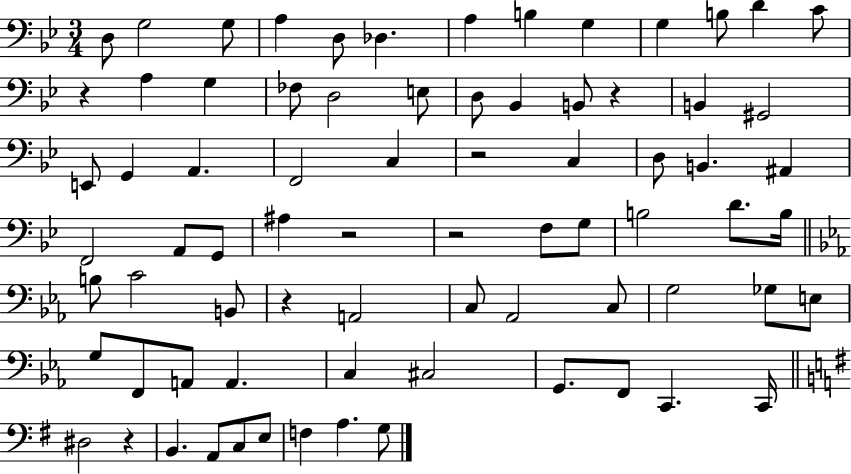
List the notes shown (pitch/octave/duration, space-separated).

D3/e G3/h G3/e A3/q D3/e Db3/q. A3/q B3/q G3/q G3/q B3/e D4/q C4/e R/q A3/q G3/q Fb3/e D3/h E3/e D3/e Bb2/q B2/e R/q B2/q G#2/h E2/e G2/q A2/q. F2/h C3/q R/h C3/q D3/e B2/q. A#2/q F2/h A2/e G2/e A#3/q R/h R/h F3/e G3/e B3/h D4/e. B3/s B3/e C4/h B2/e R/q A2/h C3/e Ab2/h C3/e G3/h Gb3/e E3/e G3/e F2/e A2/e A2/q. C3/q C#3/h G2/e. F2/e C2/q. C2/s D#3/h R/q B2/q. A2/e C3/e E3/e F3/q A3/q. G3/e